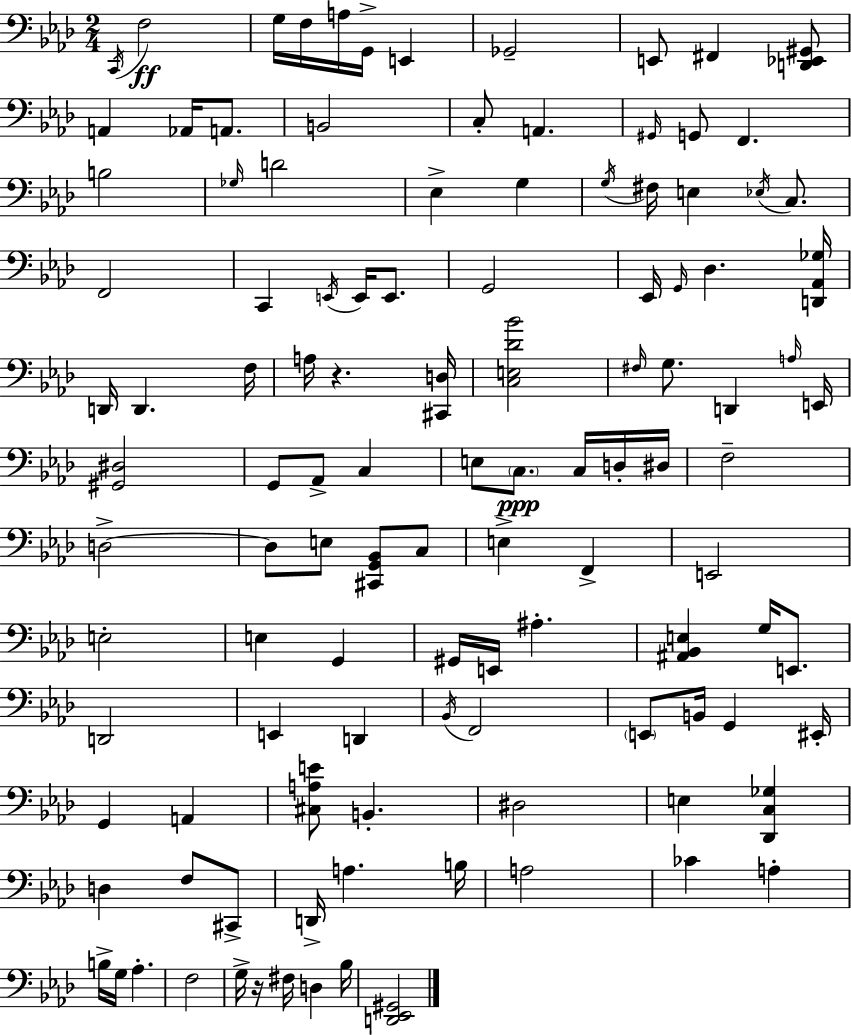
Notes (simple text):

{C2/s} F3/h G3/s F3/s A3/s G2/s E2/q Gb2/h E2/e F#2/q [D2,Eb2,G#2]/e A2/q Ab2/s A2/e. B2/h C3/e A2/q. {G#2/s} G2/e F2/q. B3/h {Gb3/s} D4/h Eb3/q G3/q {G3/s} F#3/s E3/q {Eb3/s} C3/e. F2/h C2/q {E2/s} E2/s E2/e. G2/h Eb2/s {G2/s} Db3/q. [D2,Ab2,Gb3]/s D2/s D2/q. F3/s A3/s R/q. [C#2,D3]/s [C3,E3,Db4,Bb4]/h {F#3/s} G3/e. D2/q {A3/s} E2/s [G#2,D#3]/h G2/e Ab2/e C3/q E3/e C3/e. C3/s D3/s D#3/s F3/h D3/h D3/e E3/e [C#2,G2,Bb2]/e C3/e E3/q F2/q E2/h E3/h E3/q G2/q G#2/s E2/s A#3/q. [A#2,Bb2,E3]/q G3/s E2/e. D2/h E2/q D2/q {Bb2/s} F2/h E2/e B2/s G2/q E#2/s G2/q A2/q [C#3,A3,E4]/e B2/q. D#3/h E3/q [Db2,C3,Gb3]/q D3/q F3/e C#2/e D2/s A3/q. B3/s A3/h Cb4/q A3/q B3/s G3/s Ab3/q. F3/h G3/s R/s F#3/s D3/q Bb3/s [D2,Eb2,G#2]/h